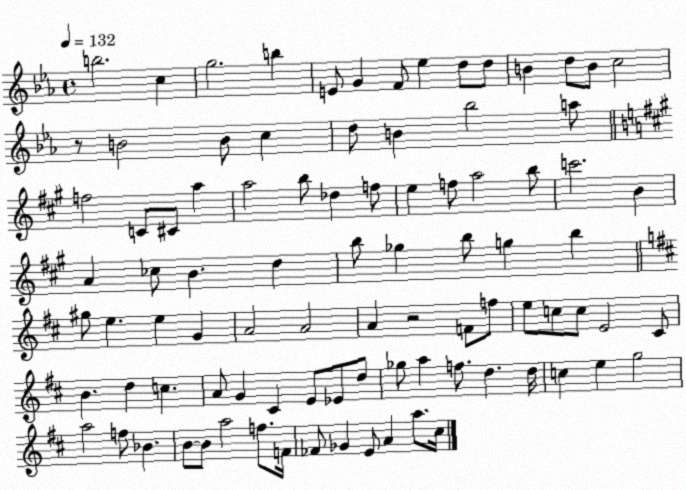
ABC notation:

X:1
T:
M:C
L:1/8
Q:1/4=132
K:Eb
=b6 c2 | g6 =b2 | =E G2 F _e2 d d | =B2 d =B c4 |
z =B4 =B c2 | d =B2 _b4 =a ||
K:A
=f4 =C ^C a2 | a4 b _d2 =f | e2 =f a4 b | =c'6 B2 |
A2 _c B3 d2 | b _g2 b =g2 b2 ||
K:D
^g e3 e2 =G2 | A4 A4 | A2 z4 =F =f | e =c =c E4 ^C |
B3 d2 =c3 | A G2 C2 E _E d | _g a2 =f3/2 d3 d/2 | =c2 e2 g4 |
a4 =f _B3 | B- B a4 =f3/2 =F/2 | _F _G2 E A2 a3/2 c/2 |]